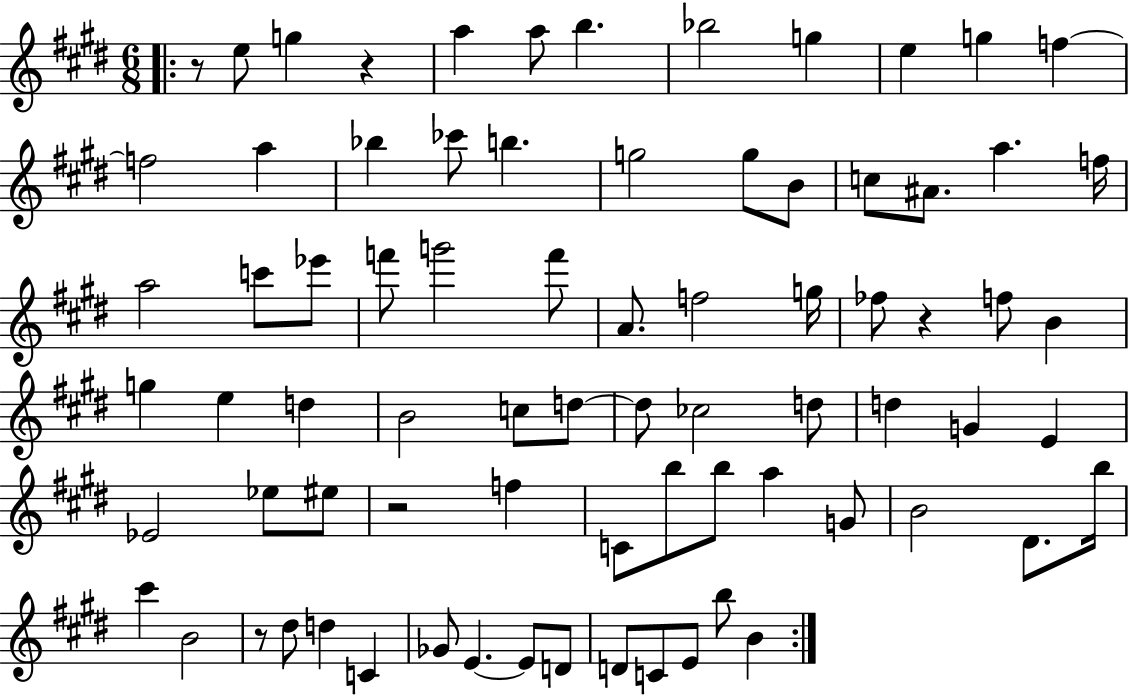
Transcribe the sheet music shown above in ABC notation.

X:1
T:
M:6/8
L:1/8
K:E
|: z e =g2 z2 | a2 a b3 | _b4 =g2 | e2 =g2 =f2- |
=f4 a2 | _b2 _c' =b3 | =g4 =g B | =c ^A3/2 =a3 =f/2 |
a4 =c' _e' | =f' =g'4 =f' | A3/2 =f4 =g/2 | _f z2 =f B2 |
=g2 e2 =d2 | B4 =c =d- | =d _c4 =d | =d2 =G2 E2 |
_E4 _e ^e | z4 =f2 | =C b b a2 =G | B4 D3/2 b/2 |
c'2 B4 | z d =d2 =C2 | _G E3- E =D | =D =C E b B2 :|